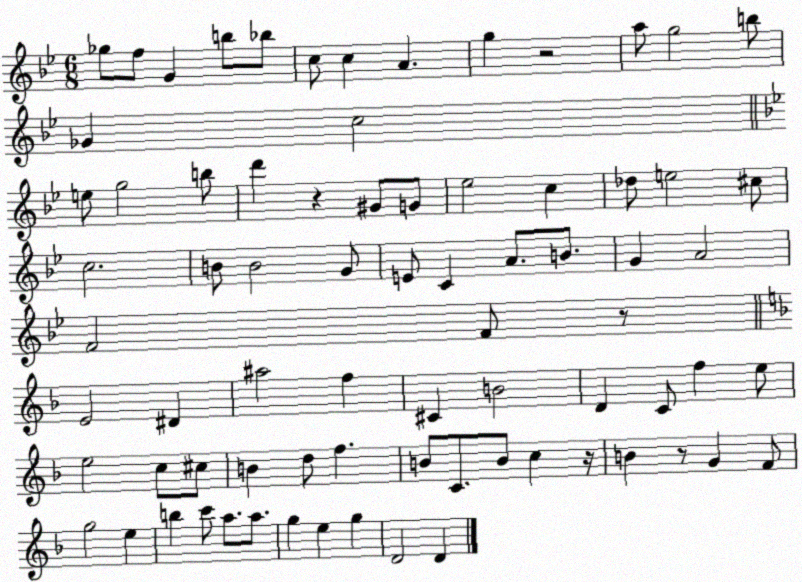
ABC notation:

X:1
T:
M:6/8
L:1/8
K:Bb
_g f =G2 =b _b | c c2 A3 | g2 z4 | a g4 =b |
_G2 c4 ||
K:Bb
=e g4 =b | d'2 z2 ^G =G | e4 c2 | _d =e4 ^c |
c6 | =B =B4 G | =E C2 A3/2 =B3/2 | G2 A4 |
F4 F z ||
K:F
E4 ^D2 | ^a4 f2 | ^C2 =B4 | D2 C f2 e |
e4 c ^c | =B2 d f3 | =B C3/2 =B c2 z/2 | =B2 z G2 F |
g4 e2 | =b2 c' a3/2 a3/2 | g2 e2 g2 | D4 D2 |]